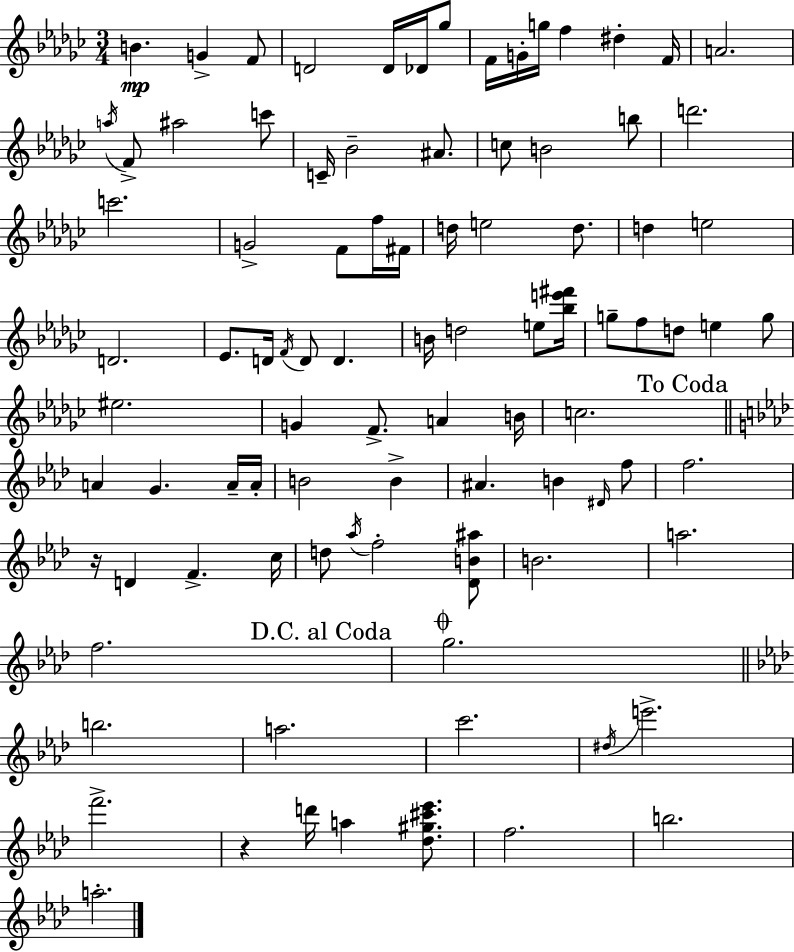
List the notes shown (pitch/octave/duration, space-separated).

B4/q. G4/q F4/e D4/h D4/s Db4/s Gb5/e F4/s G4/s G5/s F5/q D#5/q F4/s A4/h. {A5/s} F4/e A#5/h C6/e C4/s Bb4/h A#4/e. C5/e B4/h B5/e D6/h. C6/h. G4/h F4/e F5/s F#4/s D5/s E5/h D5/e. D5/q E5/h D4/h. Eb4/e. D4/s {F4/s} D4/e D4/q. B4/s D5/h E5/e [Bb5,E6,F#6]/s G5/e F5/e D5/e E5/q G5/e E#5/h. G4/q F4/e. A4/q B4/s C5/h. A4/q G4/q. A4/s A4/s B4/h B4/q A#4/q. B4/q {D#4/s} F5/e F5/h. R/s D4/q F4/q. C5/s D5/e {Ab5/s} F5/h [Db4,B4,A#5]/e B4/h. A5/h. F5/h. G5/h. B5/h. A5/h. C6/h. {D#5/s} E6/h. F6/h. R/q D6/s A5/q [Db5,G#5,C#6,Eb6]/e. F5/h. B5/h. A5/h.